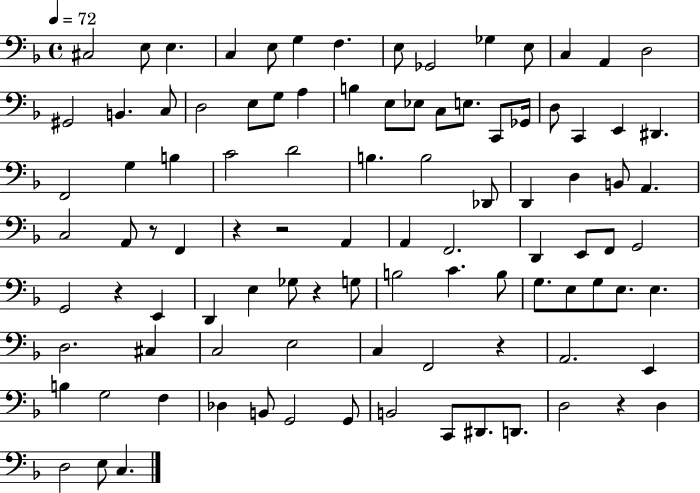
X:1
T:
M:C
L:1/8
Q:1/4=72
K:F clef=bass
^C,4 E, E,3 | C,2 E, G,2 F,3 | E, _G,,4 _G,2 E, | C,2 A,,2 D,4 |
^G,,4 =B,,3 C, | D,4 E, G, A,2 | =B,2 E, _E, C, =E,3/2 C,, _G,,/2 | D, C,,2 E,,2 ^D,,3 |
F,,4 G,2 =B,2 | C4 D4 | =B,3 =B,4 _D,, | D,,2 D,2 =B,, A,,3 |
C,4 A,, z F,,2 | z2 z4 A,,2 | A,,2 F,,6 | D,,2 E,, F,, G,,4 |
G,,4 z2 E,,2 | D,,2 E,2 _G, z2 =G, | =B,4 C3 =B, | G,3/2 E, G, E,3/2 E,3 |
D,6 ^C,2 | C,4 E,4 | C,2 F,,4 z2 | A,,6 E,,2 |
=B,2 G,4 F,2 | _D,2 =B,, G,,4 G,, | =B,,4 C,, ^D,,3/2 =D,,3/2 | D,4 z2 D,2 |
D,4 E, C,3 |]